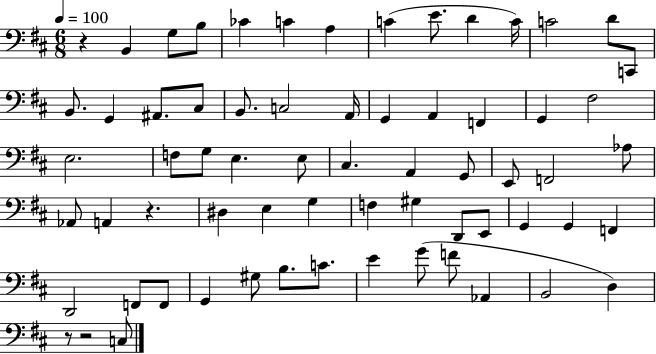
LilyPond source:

{
  \clef bass
  \numericTimeSignature
  \time 6/8
  \key d \major
  \tempo 4 = 100
  r4 b,4 g8 b8 | ces'4 c'4 a4 | c'4( e'8. d'4 c'16) | c'2 d'8 c,8 | \break b,8. g,4 ais,8. cis8 | b,8. c2 a,16 | g,4 a,4 f,4 | g,4 fis2 | \break e2. | f8 g8 e4. e8 | cis4. a,4 g,8 | e,8 f,2 aes8 | \break aes,8 a,4 r4. | dis4 e4 g4 | f4 gis4 d,8 e,8 | g,4 g,4 f,4 | \break d,2 f,8 f,8 | g,4 gis8 b8. c'8. | e'4 g'8( f'8 aes,4 | b,2 d4) | \break r8 r2 c8 | \bar "|."
}